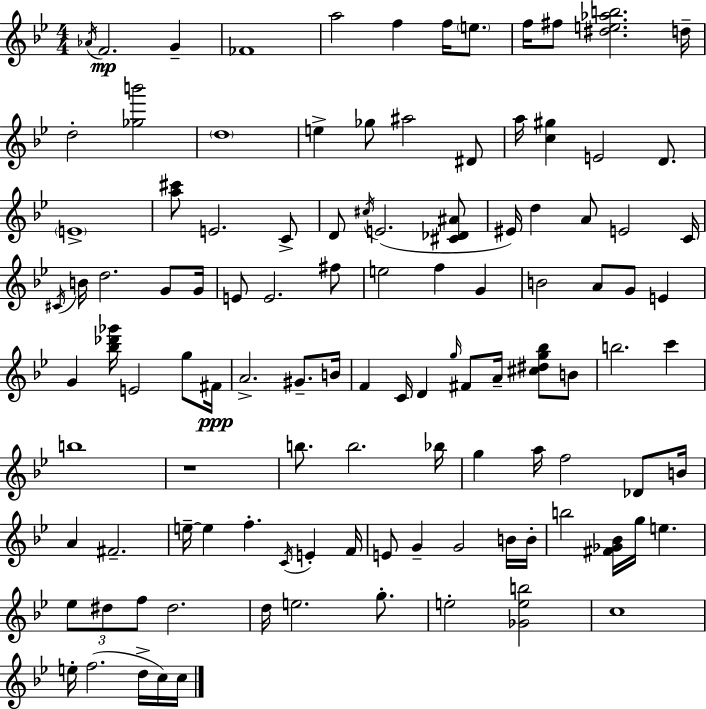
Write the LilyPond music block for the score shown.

{
  \clef treble
  \numericTimeSignature
  \time 4/4
  \key bes \major
  \acciaccatura { aes'16 }\mp f'2. g'4-- | fes'1 | a''2 f''4 f''16 \parenthesize e''8. | f''16 fis''8 <dis'' e'' aes'' b''>2. d''16-- | \break d''2-. <ges'' b'''>2 | \parenthesize d''1 | e''4-> ges''8 ais''2 dis'8 | a''16 <c'' gis''>4 e'2 d'8. | \break \parenthesize e'1-> | <a'' cis'''>8 e'2. c'8-> | d'8 \acciaccatura { cis''16 }( e'2. <cis' des' ais'>8 | eis'16) d''4 a'8 e'2 c'16 | \break \acciaccatura { cis'16 } b'16 d''2. g'8 g'16 | e'8 e'2. fis''8 | e''2 f''4 g'4 | b'2 a'8 g'8 e'4 | \break g'4 <bes'' des''' ges'''>16 e'2 g''8 fis'16\ppp | a'2.-> gis'8.-- b'16 | f'4 c'16 d'4 \grace { g''16 } fis'8 a'16-- <cis'' dis'' g'' bes''>8 b'8 | b''2. c'''4 | \break b''1 | r1 | b''8. b''2. bes''16 | g''4 a''16 f''2 des'8 b'16 | \break a'4 fis'2.-- | e''16--~ e''4 f''4.-. \acciaccatura { c'16 } e'4-. f'16 | e'8 g'4-- g'2 b'16 b'16-. | b''2 <fis' ges' bes'>16 g''16 e''4. | \break \tuplet 3/2 { ees''8 dis''8 f''8 } dis''2. | d''16 e''2. g''8.-. | e''2-. <ges' e'' b''>2 | c''1 | \break e''16-. f''2.( d''16-> c''16) c''16 | \bar "|."
}